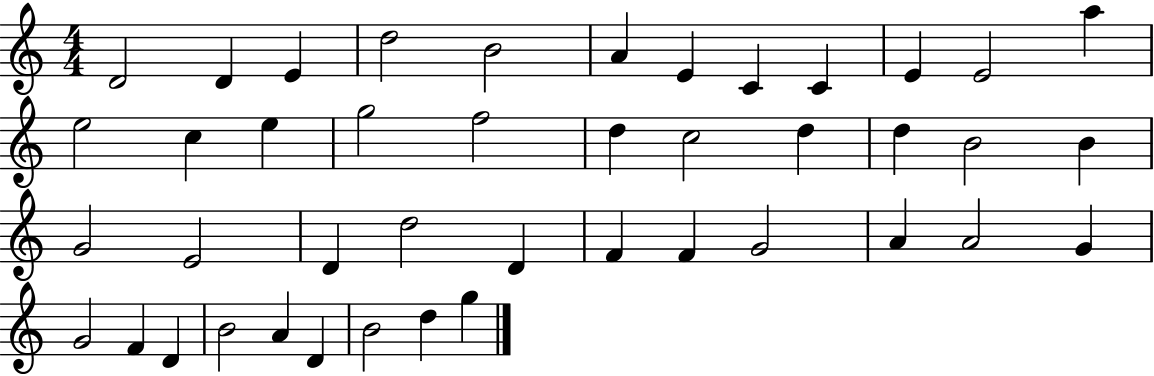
D4/h D4/q E4/q D5/h B4/h A4/q E4/q C4/q C4/q E4/q E4/h A5/q E5/h C5/q E5/q G5/h F5/h D5/q C5/h D5/q D5/q B4/h B4/q G4/h E4/h D4/q D5/h D4/q F4/q F4/q G4/h A4/q A4/h G4/q G4/h F4/q D4/q B4/h A4/q D4/q B4/h D5/q G5/q